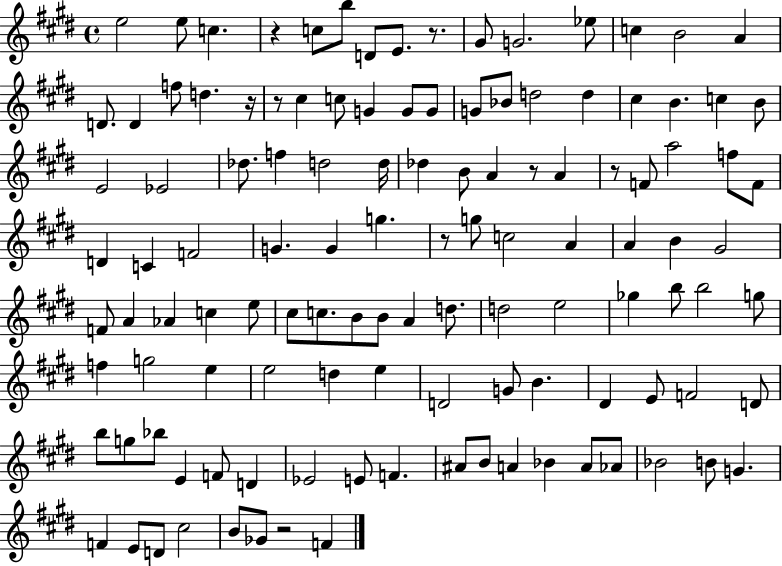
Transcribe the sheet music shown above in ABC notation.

X:1
T:
M:C
L:1/8
K:E
e4 e =c3 | z2 =c b =D E3/2 z3/2 | G =G6 _e | =c2 B4 A2 |
=D3/2 =D2 =f =d3 z/2 | z c2 =c =G2 =G =G | =G _B =d4 =d2 | c2 B3 =c2 B |
E4 _E4 | _d3/2 =f2 =d4 =d/2 | _d2 B A2 z A2 | z =F a4 =f =F |
=D2 =C2 =F4 | =G3 =G2 =g3 | z =g =c4 A2 | A2 B2 G4 |
=F A2 _A2 =c2 e | c =c3/2 B B A2 =d3/2 | =d4 e4 | _g2 b b4 =g |
=f2 =g4 e2 | e4 =d2 e2 | =D4 =G B3 | D2 E =F4 =D |
b =g _b E2 =F =D2 | _E4 =E =F3 | ^A B =A2 _B2 =A _A | _B4 =B =G3 |
=F2 E =D c4 | B _G z4 =F2 |]